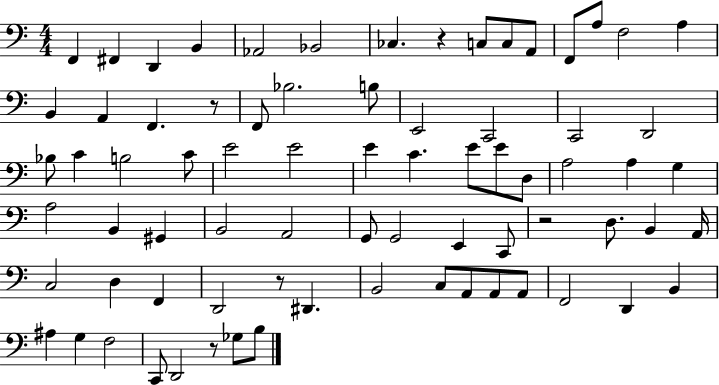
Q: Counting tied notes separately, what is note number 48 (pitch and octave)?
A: D3